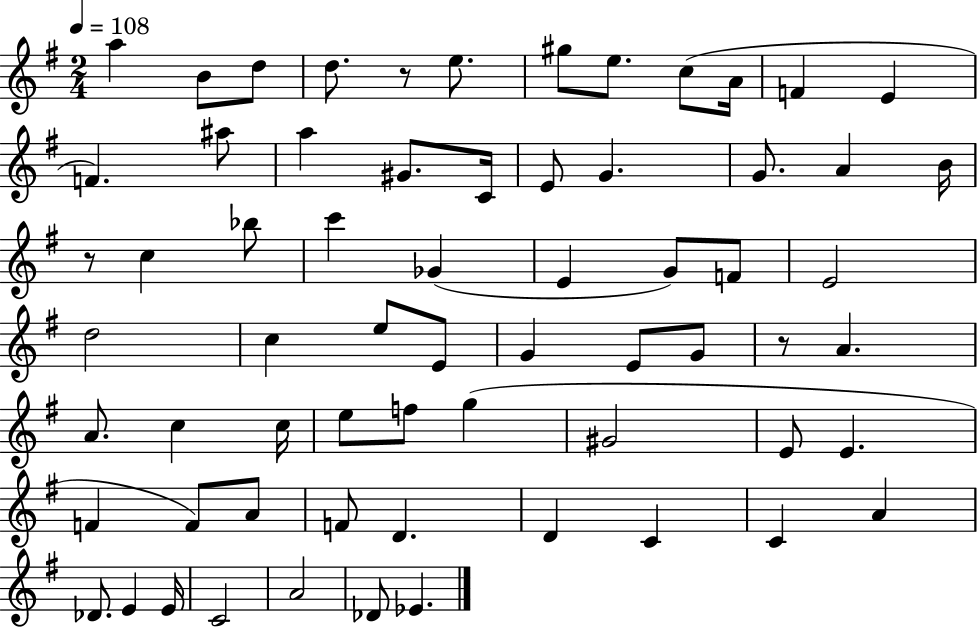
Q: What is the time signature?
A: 2/4